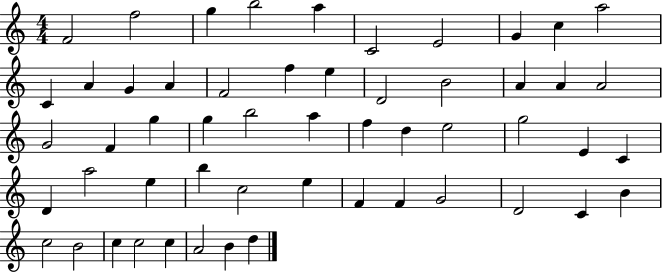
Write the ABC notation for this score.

X:1
T:
M:4/4
L:1/8
K:C
F4 f4 | g2 b4 a2 | C4 E4 | G2 c2 a4 |
C2 A2 G2 A2 | F4 f2 e2 | D4 B4 | A2 A2 A4 |
G4 F2 g2 | g2 b4 a2 | f2 d2 e4 | g4 E2 C2 |
D2 a4 e2 | b2 c4 e2 | F2 F2 G4 | D4 C2 B2 |
c4 B4 | c2 c4 c2 | A4 B2 d2 |]